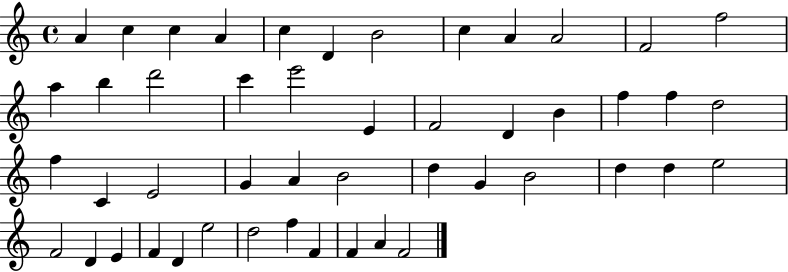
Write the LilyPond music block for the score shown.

{
  \clef treble
  \time 4/4
  \defaultTimeSignature
  \key c \major
  a'4 c''4 c''4 a'4 | c''4 d'4 b'2 | c''4 a'4 a'2 | f'2 f''2 | \break a''4 b''4 d'''2 | c'''4 e'''2 e'4 | f'2 d'4 b'4 | f''4 f''4 d''2 | \break f''4 c'4 e'2 | g'4 a'4 b'2 | d''4 g'4 b'2 | d''4 d''4 e''2 | \break f'2 d'4 e'4 | f'4 d'4 e''2 | d''2 f''4 f'4 | f'4 a'4 f'2 | \break \bar "|."
}